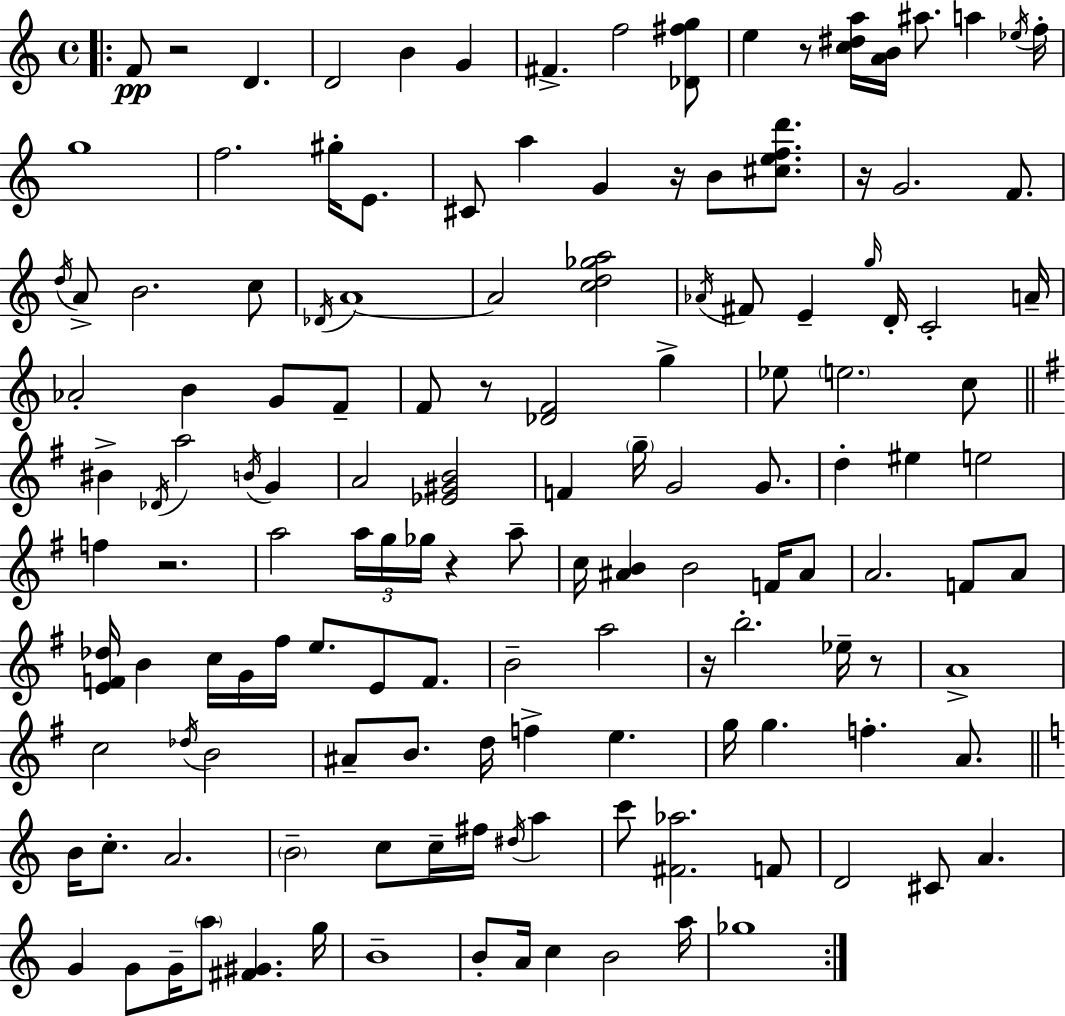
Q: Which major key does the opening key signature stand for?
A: C major